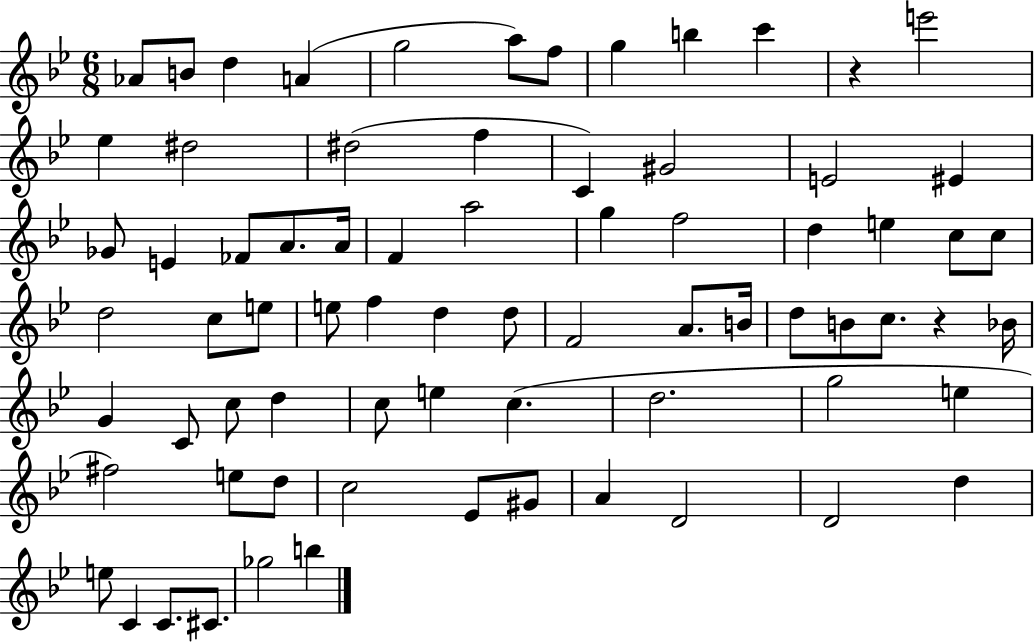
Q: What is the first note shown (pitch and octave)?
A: Ab4